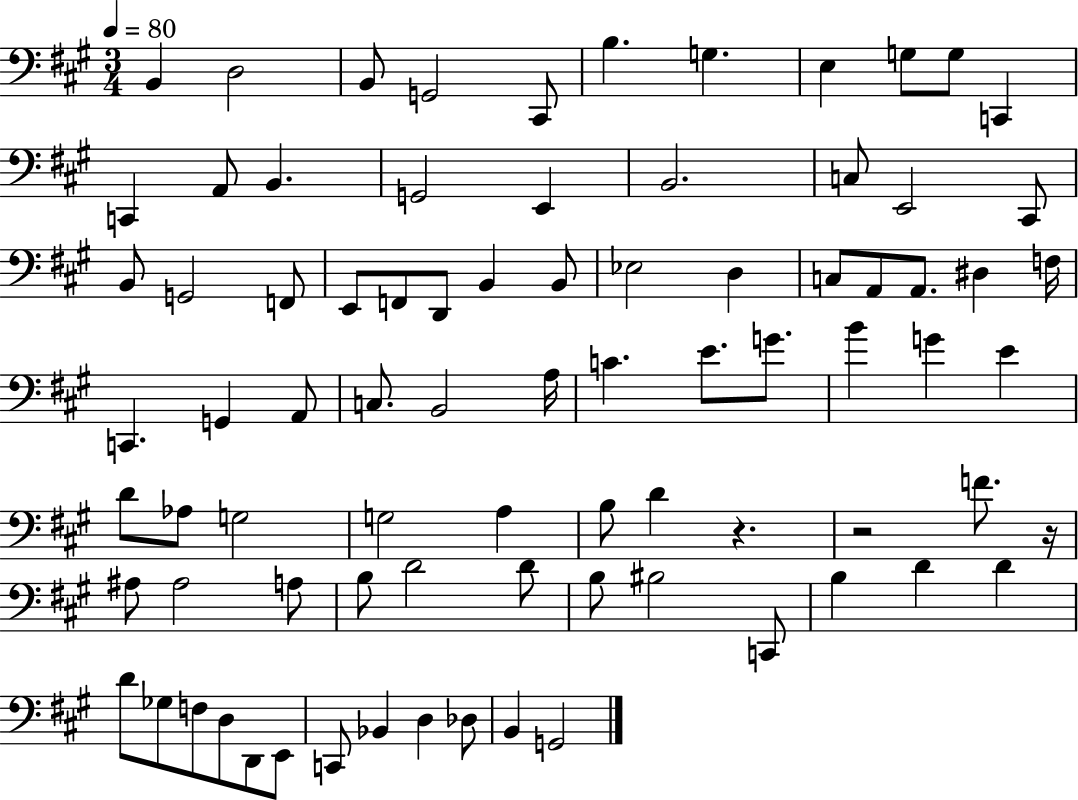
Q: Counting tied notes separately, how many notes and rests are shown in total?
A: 82